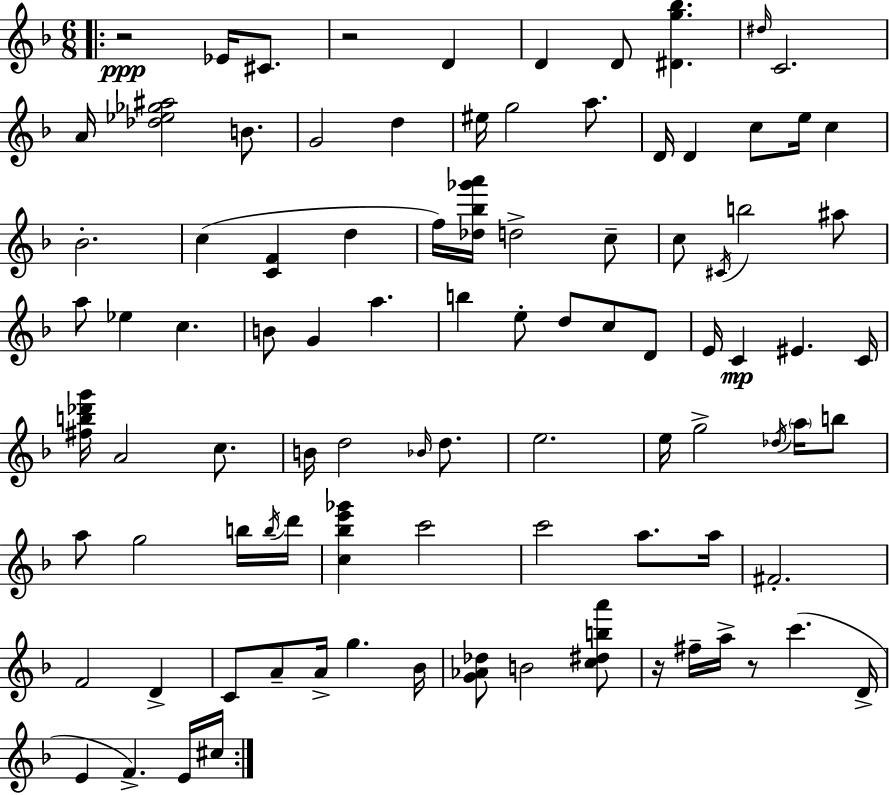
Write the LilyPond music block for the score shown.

{
  \clef treble
  \numericTimeSignature
  \time 6/8
  \key f \major
  \repeat volta 2 { \bar ".|:" r2\ppp ees'16 cis'8. | r2 d'4 | d'4 d'8 <dis' g'' bes''>4. | \grace { dis''16 } c'2. | \break a'16 <des'' ees'' ges'' ais''>2 b'8. | g'2 d''4 | eis''16 g''2 a''8. | d'16 d'4 c''8 e''16 c''4 | \break bes'2.-. | c''4( <c' f'>4 d''4 | f''16) <des'' bes'' ges''' a'''>16 d''2-> c''8-- | c''8 \acciaccatura { cis'16 } b''2 ais''8 | \break a''8 ees''4 c''4. | b'8 g'4 a''4. | b''4 e''8-. d''8 c''8 d'8 | e'16 c'4\mp eis'4. c'16 | \break <fis'' b'' des''' g'''>16 a'2 c''8. | b'16 d''2 \grace { bes'16 } d''8. | e''2. | e''16 g''2-> \acciaccatura { des''16 } \parenthesize a''16 b''8 | \break a''8 g''2 b''16 \acciaccatura { b''16 } d'''16 | <c'' bes'' e''' ges'''>4 c'''2 | c'''2 a''8. a''16 | fis'2.-. | \break f'2 d'4-> | c'8 a'8-- a'16-> g''4. bes'16 | <g' aes' des''>8 b'2 <c'' dis'' b'' a'''>8 | r16 fis''16-- a''16-> r8 c'''4.( d'16-> | \break e'4 f'4.->) e'16 cis''16 | }
}